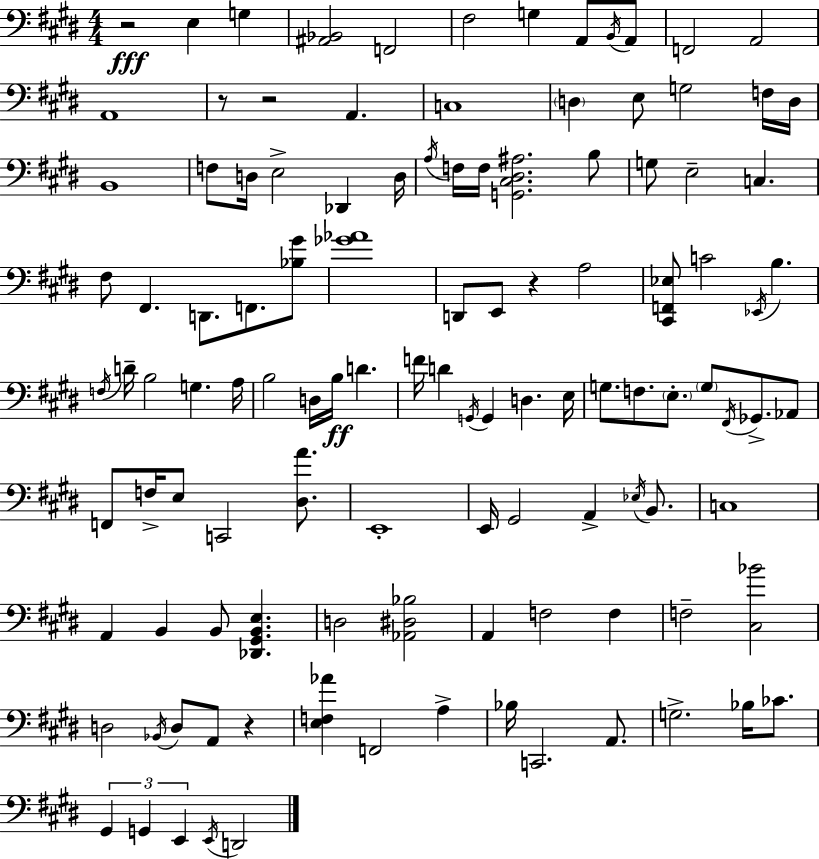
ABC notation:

X:1
T:
M:4/4
L:1/8
K:E clef=bass
!fff!z4 E,2 =G,2 | [^A,,_B,,]4 =F,,4 | F,4 =G,2 A,, {/B,,/2} A,, | =F,,4 A,,4 |
A,,8 | z z4 A,,3 | =C,8 | =D,2 E, =G,4 =F,/2 =D,/2 |
B,,8 | =F, =D,/2 !accent!E,4 _D,,2 =D,/2 | {/A,/2} =F,/2 =F,/2 [=G,,C,D,^A,]6 B, | =G, !tenuto!E,4 =C,3 |
F, F,,3 =D,,3/2 =F,,3/2 [_B,G] | [_G_A]8 | =D,, E,, z2 A,4 | [C,,=F,,_E,] =C4 {/_E,,/2} B,3 |
{/=F,/2} !tenuto!=D/2 B,4 =G,3 A,/2 | B,4 =D,/2 !ff!B,/2 =D3 | =F/2 =D2 {/=G,,/2} =G,,2 =D,3 E,/2 | =G,3/2 =F,3/2 .E,3/2 =G, {/^F,,/2} !accent!_G,,3/2 _A,, |
=F,, !accent!=F,/2 E, =C,,4 [D,A]3/2 | .E,,8 | E,,/2 G,,4 !accent!A,,2 {/_E,/2} B,,3/2 | =C,8 |
A,,2 B,,2 B,, [_D,,G,,B,,E,]3 | =D,4 [_A,,^D,_B,]4 | A,,2 =F,4 =F,2 | !tenuto!=F,4 [C,_B]4 |
=D,4 {/_B,,/2} =D, A,, z2 | [E,=F,_A]2 =F,,4 !accent!=A,2 | _B,/2 =C,,6 A,,3/2 | !accent!=G,6 _B,/2 _C3/2 |
(3G,,2 =G,,2 E,,2 {/E,,/2} =D,,4 |]